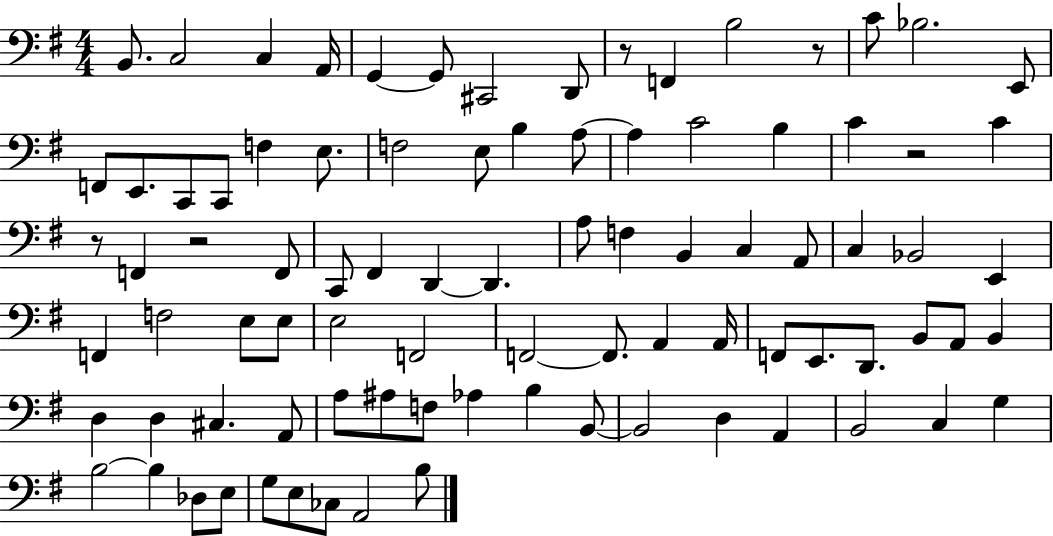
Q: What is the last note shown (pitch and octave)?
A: B3